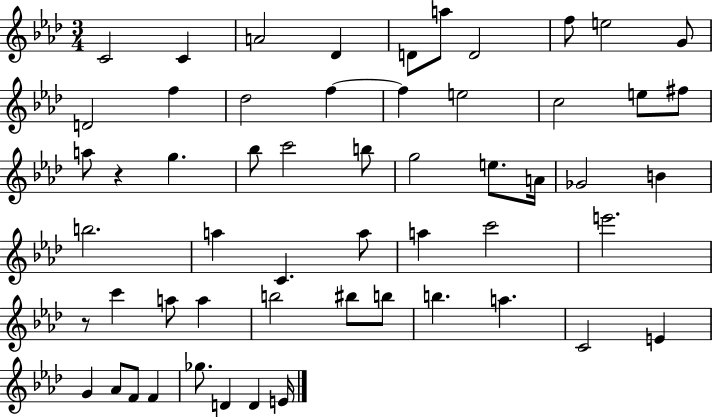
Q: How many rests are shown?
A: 2